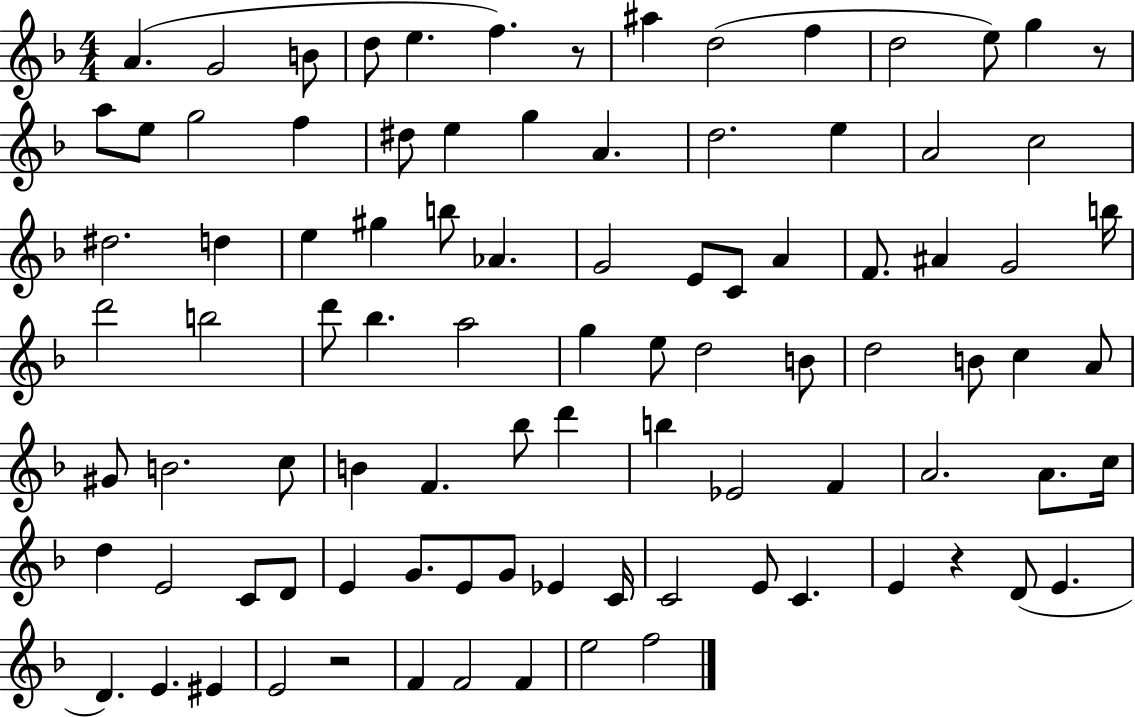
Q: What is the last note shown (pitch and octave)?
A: F5